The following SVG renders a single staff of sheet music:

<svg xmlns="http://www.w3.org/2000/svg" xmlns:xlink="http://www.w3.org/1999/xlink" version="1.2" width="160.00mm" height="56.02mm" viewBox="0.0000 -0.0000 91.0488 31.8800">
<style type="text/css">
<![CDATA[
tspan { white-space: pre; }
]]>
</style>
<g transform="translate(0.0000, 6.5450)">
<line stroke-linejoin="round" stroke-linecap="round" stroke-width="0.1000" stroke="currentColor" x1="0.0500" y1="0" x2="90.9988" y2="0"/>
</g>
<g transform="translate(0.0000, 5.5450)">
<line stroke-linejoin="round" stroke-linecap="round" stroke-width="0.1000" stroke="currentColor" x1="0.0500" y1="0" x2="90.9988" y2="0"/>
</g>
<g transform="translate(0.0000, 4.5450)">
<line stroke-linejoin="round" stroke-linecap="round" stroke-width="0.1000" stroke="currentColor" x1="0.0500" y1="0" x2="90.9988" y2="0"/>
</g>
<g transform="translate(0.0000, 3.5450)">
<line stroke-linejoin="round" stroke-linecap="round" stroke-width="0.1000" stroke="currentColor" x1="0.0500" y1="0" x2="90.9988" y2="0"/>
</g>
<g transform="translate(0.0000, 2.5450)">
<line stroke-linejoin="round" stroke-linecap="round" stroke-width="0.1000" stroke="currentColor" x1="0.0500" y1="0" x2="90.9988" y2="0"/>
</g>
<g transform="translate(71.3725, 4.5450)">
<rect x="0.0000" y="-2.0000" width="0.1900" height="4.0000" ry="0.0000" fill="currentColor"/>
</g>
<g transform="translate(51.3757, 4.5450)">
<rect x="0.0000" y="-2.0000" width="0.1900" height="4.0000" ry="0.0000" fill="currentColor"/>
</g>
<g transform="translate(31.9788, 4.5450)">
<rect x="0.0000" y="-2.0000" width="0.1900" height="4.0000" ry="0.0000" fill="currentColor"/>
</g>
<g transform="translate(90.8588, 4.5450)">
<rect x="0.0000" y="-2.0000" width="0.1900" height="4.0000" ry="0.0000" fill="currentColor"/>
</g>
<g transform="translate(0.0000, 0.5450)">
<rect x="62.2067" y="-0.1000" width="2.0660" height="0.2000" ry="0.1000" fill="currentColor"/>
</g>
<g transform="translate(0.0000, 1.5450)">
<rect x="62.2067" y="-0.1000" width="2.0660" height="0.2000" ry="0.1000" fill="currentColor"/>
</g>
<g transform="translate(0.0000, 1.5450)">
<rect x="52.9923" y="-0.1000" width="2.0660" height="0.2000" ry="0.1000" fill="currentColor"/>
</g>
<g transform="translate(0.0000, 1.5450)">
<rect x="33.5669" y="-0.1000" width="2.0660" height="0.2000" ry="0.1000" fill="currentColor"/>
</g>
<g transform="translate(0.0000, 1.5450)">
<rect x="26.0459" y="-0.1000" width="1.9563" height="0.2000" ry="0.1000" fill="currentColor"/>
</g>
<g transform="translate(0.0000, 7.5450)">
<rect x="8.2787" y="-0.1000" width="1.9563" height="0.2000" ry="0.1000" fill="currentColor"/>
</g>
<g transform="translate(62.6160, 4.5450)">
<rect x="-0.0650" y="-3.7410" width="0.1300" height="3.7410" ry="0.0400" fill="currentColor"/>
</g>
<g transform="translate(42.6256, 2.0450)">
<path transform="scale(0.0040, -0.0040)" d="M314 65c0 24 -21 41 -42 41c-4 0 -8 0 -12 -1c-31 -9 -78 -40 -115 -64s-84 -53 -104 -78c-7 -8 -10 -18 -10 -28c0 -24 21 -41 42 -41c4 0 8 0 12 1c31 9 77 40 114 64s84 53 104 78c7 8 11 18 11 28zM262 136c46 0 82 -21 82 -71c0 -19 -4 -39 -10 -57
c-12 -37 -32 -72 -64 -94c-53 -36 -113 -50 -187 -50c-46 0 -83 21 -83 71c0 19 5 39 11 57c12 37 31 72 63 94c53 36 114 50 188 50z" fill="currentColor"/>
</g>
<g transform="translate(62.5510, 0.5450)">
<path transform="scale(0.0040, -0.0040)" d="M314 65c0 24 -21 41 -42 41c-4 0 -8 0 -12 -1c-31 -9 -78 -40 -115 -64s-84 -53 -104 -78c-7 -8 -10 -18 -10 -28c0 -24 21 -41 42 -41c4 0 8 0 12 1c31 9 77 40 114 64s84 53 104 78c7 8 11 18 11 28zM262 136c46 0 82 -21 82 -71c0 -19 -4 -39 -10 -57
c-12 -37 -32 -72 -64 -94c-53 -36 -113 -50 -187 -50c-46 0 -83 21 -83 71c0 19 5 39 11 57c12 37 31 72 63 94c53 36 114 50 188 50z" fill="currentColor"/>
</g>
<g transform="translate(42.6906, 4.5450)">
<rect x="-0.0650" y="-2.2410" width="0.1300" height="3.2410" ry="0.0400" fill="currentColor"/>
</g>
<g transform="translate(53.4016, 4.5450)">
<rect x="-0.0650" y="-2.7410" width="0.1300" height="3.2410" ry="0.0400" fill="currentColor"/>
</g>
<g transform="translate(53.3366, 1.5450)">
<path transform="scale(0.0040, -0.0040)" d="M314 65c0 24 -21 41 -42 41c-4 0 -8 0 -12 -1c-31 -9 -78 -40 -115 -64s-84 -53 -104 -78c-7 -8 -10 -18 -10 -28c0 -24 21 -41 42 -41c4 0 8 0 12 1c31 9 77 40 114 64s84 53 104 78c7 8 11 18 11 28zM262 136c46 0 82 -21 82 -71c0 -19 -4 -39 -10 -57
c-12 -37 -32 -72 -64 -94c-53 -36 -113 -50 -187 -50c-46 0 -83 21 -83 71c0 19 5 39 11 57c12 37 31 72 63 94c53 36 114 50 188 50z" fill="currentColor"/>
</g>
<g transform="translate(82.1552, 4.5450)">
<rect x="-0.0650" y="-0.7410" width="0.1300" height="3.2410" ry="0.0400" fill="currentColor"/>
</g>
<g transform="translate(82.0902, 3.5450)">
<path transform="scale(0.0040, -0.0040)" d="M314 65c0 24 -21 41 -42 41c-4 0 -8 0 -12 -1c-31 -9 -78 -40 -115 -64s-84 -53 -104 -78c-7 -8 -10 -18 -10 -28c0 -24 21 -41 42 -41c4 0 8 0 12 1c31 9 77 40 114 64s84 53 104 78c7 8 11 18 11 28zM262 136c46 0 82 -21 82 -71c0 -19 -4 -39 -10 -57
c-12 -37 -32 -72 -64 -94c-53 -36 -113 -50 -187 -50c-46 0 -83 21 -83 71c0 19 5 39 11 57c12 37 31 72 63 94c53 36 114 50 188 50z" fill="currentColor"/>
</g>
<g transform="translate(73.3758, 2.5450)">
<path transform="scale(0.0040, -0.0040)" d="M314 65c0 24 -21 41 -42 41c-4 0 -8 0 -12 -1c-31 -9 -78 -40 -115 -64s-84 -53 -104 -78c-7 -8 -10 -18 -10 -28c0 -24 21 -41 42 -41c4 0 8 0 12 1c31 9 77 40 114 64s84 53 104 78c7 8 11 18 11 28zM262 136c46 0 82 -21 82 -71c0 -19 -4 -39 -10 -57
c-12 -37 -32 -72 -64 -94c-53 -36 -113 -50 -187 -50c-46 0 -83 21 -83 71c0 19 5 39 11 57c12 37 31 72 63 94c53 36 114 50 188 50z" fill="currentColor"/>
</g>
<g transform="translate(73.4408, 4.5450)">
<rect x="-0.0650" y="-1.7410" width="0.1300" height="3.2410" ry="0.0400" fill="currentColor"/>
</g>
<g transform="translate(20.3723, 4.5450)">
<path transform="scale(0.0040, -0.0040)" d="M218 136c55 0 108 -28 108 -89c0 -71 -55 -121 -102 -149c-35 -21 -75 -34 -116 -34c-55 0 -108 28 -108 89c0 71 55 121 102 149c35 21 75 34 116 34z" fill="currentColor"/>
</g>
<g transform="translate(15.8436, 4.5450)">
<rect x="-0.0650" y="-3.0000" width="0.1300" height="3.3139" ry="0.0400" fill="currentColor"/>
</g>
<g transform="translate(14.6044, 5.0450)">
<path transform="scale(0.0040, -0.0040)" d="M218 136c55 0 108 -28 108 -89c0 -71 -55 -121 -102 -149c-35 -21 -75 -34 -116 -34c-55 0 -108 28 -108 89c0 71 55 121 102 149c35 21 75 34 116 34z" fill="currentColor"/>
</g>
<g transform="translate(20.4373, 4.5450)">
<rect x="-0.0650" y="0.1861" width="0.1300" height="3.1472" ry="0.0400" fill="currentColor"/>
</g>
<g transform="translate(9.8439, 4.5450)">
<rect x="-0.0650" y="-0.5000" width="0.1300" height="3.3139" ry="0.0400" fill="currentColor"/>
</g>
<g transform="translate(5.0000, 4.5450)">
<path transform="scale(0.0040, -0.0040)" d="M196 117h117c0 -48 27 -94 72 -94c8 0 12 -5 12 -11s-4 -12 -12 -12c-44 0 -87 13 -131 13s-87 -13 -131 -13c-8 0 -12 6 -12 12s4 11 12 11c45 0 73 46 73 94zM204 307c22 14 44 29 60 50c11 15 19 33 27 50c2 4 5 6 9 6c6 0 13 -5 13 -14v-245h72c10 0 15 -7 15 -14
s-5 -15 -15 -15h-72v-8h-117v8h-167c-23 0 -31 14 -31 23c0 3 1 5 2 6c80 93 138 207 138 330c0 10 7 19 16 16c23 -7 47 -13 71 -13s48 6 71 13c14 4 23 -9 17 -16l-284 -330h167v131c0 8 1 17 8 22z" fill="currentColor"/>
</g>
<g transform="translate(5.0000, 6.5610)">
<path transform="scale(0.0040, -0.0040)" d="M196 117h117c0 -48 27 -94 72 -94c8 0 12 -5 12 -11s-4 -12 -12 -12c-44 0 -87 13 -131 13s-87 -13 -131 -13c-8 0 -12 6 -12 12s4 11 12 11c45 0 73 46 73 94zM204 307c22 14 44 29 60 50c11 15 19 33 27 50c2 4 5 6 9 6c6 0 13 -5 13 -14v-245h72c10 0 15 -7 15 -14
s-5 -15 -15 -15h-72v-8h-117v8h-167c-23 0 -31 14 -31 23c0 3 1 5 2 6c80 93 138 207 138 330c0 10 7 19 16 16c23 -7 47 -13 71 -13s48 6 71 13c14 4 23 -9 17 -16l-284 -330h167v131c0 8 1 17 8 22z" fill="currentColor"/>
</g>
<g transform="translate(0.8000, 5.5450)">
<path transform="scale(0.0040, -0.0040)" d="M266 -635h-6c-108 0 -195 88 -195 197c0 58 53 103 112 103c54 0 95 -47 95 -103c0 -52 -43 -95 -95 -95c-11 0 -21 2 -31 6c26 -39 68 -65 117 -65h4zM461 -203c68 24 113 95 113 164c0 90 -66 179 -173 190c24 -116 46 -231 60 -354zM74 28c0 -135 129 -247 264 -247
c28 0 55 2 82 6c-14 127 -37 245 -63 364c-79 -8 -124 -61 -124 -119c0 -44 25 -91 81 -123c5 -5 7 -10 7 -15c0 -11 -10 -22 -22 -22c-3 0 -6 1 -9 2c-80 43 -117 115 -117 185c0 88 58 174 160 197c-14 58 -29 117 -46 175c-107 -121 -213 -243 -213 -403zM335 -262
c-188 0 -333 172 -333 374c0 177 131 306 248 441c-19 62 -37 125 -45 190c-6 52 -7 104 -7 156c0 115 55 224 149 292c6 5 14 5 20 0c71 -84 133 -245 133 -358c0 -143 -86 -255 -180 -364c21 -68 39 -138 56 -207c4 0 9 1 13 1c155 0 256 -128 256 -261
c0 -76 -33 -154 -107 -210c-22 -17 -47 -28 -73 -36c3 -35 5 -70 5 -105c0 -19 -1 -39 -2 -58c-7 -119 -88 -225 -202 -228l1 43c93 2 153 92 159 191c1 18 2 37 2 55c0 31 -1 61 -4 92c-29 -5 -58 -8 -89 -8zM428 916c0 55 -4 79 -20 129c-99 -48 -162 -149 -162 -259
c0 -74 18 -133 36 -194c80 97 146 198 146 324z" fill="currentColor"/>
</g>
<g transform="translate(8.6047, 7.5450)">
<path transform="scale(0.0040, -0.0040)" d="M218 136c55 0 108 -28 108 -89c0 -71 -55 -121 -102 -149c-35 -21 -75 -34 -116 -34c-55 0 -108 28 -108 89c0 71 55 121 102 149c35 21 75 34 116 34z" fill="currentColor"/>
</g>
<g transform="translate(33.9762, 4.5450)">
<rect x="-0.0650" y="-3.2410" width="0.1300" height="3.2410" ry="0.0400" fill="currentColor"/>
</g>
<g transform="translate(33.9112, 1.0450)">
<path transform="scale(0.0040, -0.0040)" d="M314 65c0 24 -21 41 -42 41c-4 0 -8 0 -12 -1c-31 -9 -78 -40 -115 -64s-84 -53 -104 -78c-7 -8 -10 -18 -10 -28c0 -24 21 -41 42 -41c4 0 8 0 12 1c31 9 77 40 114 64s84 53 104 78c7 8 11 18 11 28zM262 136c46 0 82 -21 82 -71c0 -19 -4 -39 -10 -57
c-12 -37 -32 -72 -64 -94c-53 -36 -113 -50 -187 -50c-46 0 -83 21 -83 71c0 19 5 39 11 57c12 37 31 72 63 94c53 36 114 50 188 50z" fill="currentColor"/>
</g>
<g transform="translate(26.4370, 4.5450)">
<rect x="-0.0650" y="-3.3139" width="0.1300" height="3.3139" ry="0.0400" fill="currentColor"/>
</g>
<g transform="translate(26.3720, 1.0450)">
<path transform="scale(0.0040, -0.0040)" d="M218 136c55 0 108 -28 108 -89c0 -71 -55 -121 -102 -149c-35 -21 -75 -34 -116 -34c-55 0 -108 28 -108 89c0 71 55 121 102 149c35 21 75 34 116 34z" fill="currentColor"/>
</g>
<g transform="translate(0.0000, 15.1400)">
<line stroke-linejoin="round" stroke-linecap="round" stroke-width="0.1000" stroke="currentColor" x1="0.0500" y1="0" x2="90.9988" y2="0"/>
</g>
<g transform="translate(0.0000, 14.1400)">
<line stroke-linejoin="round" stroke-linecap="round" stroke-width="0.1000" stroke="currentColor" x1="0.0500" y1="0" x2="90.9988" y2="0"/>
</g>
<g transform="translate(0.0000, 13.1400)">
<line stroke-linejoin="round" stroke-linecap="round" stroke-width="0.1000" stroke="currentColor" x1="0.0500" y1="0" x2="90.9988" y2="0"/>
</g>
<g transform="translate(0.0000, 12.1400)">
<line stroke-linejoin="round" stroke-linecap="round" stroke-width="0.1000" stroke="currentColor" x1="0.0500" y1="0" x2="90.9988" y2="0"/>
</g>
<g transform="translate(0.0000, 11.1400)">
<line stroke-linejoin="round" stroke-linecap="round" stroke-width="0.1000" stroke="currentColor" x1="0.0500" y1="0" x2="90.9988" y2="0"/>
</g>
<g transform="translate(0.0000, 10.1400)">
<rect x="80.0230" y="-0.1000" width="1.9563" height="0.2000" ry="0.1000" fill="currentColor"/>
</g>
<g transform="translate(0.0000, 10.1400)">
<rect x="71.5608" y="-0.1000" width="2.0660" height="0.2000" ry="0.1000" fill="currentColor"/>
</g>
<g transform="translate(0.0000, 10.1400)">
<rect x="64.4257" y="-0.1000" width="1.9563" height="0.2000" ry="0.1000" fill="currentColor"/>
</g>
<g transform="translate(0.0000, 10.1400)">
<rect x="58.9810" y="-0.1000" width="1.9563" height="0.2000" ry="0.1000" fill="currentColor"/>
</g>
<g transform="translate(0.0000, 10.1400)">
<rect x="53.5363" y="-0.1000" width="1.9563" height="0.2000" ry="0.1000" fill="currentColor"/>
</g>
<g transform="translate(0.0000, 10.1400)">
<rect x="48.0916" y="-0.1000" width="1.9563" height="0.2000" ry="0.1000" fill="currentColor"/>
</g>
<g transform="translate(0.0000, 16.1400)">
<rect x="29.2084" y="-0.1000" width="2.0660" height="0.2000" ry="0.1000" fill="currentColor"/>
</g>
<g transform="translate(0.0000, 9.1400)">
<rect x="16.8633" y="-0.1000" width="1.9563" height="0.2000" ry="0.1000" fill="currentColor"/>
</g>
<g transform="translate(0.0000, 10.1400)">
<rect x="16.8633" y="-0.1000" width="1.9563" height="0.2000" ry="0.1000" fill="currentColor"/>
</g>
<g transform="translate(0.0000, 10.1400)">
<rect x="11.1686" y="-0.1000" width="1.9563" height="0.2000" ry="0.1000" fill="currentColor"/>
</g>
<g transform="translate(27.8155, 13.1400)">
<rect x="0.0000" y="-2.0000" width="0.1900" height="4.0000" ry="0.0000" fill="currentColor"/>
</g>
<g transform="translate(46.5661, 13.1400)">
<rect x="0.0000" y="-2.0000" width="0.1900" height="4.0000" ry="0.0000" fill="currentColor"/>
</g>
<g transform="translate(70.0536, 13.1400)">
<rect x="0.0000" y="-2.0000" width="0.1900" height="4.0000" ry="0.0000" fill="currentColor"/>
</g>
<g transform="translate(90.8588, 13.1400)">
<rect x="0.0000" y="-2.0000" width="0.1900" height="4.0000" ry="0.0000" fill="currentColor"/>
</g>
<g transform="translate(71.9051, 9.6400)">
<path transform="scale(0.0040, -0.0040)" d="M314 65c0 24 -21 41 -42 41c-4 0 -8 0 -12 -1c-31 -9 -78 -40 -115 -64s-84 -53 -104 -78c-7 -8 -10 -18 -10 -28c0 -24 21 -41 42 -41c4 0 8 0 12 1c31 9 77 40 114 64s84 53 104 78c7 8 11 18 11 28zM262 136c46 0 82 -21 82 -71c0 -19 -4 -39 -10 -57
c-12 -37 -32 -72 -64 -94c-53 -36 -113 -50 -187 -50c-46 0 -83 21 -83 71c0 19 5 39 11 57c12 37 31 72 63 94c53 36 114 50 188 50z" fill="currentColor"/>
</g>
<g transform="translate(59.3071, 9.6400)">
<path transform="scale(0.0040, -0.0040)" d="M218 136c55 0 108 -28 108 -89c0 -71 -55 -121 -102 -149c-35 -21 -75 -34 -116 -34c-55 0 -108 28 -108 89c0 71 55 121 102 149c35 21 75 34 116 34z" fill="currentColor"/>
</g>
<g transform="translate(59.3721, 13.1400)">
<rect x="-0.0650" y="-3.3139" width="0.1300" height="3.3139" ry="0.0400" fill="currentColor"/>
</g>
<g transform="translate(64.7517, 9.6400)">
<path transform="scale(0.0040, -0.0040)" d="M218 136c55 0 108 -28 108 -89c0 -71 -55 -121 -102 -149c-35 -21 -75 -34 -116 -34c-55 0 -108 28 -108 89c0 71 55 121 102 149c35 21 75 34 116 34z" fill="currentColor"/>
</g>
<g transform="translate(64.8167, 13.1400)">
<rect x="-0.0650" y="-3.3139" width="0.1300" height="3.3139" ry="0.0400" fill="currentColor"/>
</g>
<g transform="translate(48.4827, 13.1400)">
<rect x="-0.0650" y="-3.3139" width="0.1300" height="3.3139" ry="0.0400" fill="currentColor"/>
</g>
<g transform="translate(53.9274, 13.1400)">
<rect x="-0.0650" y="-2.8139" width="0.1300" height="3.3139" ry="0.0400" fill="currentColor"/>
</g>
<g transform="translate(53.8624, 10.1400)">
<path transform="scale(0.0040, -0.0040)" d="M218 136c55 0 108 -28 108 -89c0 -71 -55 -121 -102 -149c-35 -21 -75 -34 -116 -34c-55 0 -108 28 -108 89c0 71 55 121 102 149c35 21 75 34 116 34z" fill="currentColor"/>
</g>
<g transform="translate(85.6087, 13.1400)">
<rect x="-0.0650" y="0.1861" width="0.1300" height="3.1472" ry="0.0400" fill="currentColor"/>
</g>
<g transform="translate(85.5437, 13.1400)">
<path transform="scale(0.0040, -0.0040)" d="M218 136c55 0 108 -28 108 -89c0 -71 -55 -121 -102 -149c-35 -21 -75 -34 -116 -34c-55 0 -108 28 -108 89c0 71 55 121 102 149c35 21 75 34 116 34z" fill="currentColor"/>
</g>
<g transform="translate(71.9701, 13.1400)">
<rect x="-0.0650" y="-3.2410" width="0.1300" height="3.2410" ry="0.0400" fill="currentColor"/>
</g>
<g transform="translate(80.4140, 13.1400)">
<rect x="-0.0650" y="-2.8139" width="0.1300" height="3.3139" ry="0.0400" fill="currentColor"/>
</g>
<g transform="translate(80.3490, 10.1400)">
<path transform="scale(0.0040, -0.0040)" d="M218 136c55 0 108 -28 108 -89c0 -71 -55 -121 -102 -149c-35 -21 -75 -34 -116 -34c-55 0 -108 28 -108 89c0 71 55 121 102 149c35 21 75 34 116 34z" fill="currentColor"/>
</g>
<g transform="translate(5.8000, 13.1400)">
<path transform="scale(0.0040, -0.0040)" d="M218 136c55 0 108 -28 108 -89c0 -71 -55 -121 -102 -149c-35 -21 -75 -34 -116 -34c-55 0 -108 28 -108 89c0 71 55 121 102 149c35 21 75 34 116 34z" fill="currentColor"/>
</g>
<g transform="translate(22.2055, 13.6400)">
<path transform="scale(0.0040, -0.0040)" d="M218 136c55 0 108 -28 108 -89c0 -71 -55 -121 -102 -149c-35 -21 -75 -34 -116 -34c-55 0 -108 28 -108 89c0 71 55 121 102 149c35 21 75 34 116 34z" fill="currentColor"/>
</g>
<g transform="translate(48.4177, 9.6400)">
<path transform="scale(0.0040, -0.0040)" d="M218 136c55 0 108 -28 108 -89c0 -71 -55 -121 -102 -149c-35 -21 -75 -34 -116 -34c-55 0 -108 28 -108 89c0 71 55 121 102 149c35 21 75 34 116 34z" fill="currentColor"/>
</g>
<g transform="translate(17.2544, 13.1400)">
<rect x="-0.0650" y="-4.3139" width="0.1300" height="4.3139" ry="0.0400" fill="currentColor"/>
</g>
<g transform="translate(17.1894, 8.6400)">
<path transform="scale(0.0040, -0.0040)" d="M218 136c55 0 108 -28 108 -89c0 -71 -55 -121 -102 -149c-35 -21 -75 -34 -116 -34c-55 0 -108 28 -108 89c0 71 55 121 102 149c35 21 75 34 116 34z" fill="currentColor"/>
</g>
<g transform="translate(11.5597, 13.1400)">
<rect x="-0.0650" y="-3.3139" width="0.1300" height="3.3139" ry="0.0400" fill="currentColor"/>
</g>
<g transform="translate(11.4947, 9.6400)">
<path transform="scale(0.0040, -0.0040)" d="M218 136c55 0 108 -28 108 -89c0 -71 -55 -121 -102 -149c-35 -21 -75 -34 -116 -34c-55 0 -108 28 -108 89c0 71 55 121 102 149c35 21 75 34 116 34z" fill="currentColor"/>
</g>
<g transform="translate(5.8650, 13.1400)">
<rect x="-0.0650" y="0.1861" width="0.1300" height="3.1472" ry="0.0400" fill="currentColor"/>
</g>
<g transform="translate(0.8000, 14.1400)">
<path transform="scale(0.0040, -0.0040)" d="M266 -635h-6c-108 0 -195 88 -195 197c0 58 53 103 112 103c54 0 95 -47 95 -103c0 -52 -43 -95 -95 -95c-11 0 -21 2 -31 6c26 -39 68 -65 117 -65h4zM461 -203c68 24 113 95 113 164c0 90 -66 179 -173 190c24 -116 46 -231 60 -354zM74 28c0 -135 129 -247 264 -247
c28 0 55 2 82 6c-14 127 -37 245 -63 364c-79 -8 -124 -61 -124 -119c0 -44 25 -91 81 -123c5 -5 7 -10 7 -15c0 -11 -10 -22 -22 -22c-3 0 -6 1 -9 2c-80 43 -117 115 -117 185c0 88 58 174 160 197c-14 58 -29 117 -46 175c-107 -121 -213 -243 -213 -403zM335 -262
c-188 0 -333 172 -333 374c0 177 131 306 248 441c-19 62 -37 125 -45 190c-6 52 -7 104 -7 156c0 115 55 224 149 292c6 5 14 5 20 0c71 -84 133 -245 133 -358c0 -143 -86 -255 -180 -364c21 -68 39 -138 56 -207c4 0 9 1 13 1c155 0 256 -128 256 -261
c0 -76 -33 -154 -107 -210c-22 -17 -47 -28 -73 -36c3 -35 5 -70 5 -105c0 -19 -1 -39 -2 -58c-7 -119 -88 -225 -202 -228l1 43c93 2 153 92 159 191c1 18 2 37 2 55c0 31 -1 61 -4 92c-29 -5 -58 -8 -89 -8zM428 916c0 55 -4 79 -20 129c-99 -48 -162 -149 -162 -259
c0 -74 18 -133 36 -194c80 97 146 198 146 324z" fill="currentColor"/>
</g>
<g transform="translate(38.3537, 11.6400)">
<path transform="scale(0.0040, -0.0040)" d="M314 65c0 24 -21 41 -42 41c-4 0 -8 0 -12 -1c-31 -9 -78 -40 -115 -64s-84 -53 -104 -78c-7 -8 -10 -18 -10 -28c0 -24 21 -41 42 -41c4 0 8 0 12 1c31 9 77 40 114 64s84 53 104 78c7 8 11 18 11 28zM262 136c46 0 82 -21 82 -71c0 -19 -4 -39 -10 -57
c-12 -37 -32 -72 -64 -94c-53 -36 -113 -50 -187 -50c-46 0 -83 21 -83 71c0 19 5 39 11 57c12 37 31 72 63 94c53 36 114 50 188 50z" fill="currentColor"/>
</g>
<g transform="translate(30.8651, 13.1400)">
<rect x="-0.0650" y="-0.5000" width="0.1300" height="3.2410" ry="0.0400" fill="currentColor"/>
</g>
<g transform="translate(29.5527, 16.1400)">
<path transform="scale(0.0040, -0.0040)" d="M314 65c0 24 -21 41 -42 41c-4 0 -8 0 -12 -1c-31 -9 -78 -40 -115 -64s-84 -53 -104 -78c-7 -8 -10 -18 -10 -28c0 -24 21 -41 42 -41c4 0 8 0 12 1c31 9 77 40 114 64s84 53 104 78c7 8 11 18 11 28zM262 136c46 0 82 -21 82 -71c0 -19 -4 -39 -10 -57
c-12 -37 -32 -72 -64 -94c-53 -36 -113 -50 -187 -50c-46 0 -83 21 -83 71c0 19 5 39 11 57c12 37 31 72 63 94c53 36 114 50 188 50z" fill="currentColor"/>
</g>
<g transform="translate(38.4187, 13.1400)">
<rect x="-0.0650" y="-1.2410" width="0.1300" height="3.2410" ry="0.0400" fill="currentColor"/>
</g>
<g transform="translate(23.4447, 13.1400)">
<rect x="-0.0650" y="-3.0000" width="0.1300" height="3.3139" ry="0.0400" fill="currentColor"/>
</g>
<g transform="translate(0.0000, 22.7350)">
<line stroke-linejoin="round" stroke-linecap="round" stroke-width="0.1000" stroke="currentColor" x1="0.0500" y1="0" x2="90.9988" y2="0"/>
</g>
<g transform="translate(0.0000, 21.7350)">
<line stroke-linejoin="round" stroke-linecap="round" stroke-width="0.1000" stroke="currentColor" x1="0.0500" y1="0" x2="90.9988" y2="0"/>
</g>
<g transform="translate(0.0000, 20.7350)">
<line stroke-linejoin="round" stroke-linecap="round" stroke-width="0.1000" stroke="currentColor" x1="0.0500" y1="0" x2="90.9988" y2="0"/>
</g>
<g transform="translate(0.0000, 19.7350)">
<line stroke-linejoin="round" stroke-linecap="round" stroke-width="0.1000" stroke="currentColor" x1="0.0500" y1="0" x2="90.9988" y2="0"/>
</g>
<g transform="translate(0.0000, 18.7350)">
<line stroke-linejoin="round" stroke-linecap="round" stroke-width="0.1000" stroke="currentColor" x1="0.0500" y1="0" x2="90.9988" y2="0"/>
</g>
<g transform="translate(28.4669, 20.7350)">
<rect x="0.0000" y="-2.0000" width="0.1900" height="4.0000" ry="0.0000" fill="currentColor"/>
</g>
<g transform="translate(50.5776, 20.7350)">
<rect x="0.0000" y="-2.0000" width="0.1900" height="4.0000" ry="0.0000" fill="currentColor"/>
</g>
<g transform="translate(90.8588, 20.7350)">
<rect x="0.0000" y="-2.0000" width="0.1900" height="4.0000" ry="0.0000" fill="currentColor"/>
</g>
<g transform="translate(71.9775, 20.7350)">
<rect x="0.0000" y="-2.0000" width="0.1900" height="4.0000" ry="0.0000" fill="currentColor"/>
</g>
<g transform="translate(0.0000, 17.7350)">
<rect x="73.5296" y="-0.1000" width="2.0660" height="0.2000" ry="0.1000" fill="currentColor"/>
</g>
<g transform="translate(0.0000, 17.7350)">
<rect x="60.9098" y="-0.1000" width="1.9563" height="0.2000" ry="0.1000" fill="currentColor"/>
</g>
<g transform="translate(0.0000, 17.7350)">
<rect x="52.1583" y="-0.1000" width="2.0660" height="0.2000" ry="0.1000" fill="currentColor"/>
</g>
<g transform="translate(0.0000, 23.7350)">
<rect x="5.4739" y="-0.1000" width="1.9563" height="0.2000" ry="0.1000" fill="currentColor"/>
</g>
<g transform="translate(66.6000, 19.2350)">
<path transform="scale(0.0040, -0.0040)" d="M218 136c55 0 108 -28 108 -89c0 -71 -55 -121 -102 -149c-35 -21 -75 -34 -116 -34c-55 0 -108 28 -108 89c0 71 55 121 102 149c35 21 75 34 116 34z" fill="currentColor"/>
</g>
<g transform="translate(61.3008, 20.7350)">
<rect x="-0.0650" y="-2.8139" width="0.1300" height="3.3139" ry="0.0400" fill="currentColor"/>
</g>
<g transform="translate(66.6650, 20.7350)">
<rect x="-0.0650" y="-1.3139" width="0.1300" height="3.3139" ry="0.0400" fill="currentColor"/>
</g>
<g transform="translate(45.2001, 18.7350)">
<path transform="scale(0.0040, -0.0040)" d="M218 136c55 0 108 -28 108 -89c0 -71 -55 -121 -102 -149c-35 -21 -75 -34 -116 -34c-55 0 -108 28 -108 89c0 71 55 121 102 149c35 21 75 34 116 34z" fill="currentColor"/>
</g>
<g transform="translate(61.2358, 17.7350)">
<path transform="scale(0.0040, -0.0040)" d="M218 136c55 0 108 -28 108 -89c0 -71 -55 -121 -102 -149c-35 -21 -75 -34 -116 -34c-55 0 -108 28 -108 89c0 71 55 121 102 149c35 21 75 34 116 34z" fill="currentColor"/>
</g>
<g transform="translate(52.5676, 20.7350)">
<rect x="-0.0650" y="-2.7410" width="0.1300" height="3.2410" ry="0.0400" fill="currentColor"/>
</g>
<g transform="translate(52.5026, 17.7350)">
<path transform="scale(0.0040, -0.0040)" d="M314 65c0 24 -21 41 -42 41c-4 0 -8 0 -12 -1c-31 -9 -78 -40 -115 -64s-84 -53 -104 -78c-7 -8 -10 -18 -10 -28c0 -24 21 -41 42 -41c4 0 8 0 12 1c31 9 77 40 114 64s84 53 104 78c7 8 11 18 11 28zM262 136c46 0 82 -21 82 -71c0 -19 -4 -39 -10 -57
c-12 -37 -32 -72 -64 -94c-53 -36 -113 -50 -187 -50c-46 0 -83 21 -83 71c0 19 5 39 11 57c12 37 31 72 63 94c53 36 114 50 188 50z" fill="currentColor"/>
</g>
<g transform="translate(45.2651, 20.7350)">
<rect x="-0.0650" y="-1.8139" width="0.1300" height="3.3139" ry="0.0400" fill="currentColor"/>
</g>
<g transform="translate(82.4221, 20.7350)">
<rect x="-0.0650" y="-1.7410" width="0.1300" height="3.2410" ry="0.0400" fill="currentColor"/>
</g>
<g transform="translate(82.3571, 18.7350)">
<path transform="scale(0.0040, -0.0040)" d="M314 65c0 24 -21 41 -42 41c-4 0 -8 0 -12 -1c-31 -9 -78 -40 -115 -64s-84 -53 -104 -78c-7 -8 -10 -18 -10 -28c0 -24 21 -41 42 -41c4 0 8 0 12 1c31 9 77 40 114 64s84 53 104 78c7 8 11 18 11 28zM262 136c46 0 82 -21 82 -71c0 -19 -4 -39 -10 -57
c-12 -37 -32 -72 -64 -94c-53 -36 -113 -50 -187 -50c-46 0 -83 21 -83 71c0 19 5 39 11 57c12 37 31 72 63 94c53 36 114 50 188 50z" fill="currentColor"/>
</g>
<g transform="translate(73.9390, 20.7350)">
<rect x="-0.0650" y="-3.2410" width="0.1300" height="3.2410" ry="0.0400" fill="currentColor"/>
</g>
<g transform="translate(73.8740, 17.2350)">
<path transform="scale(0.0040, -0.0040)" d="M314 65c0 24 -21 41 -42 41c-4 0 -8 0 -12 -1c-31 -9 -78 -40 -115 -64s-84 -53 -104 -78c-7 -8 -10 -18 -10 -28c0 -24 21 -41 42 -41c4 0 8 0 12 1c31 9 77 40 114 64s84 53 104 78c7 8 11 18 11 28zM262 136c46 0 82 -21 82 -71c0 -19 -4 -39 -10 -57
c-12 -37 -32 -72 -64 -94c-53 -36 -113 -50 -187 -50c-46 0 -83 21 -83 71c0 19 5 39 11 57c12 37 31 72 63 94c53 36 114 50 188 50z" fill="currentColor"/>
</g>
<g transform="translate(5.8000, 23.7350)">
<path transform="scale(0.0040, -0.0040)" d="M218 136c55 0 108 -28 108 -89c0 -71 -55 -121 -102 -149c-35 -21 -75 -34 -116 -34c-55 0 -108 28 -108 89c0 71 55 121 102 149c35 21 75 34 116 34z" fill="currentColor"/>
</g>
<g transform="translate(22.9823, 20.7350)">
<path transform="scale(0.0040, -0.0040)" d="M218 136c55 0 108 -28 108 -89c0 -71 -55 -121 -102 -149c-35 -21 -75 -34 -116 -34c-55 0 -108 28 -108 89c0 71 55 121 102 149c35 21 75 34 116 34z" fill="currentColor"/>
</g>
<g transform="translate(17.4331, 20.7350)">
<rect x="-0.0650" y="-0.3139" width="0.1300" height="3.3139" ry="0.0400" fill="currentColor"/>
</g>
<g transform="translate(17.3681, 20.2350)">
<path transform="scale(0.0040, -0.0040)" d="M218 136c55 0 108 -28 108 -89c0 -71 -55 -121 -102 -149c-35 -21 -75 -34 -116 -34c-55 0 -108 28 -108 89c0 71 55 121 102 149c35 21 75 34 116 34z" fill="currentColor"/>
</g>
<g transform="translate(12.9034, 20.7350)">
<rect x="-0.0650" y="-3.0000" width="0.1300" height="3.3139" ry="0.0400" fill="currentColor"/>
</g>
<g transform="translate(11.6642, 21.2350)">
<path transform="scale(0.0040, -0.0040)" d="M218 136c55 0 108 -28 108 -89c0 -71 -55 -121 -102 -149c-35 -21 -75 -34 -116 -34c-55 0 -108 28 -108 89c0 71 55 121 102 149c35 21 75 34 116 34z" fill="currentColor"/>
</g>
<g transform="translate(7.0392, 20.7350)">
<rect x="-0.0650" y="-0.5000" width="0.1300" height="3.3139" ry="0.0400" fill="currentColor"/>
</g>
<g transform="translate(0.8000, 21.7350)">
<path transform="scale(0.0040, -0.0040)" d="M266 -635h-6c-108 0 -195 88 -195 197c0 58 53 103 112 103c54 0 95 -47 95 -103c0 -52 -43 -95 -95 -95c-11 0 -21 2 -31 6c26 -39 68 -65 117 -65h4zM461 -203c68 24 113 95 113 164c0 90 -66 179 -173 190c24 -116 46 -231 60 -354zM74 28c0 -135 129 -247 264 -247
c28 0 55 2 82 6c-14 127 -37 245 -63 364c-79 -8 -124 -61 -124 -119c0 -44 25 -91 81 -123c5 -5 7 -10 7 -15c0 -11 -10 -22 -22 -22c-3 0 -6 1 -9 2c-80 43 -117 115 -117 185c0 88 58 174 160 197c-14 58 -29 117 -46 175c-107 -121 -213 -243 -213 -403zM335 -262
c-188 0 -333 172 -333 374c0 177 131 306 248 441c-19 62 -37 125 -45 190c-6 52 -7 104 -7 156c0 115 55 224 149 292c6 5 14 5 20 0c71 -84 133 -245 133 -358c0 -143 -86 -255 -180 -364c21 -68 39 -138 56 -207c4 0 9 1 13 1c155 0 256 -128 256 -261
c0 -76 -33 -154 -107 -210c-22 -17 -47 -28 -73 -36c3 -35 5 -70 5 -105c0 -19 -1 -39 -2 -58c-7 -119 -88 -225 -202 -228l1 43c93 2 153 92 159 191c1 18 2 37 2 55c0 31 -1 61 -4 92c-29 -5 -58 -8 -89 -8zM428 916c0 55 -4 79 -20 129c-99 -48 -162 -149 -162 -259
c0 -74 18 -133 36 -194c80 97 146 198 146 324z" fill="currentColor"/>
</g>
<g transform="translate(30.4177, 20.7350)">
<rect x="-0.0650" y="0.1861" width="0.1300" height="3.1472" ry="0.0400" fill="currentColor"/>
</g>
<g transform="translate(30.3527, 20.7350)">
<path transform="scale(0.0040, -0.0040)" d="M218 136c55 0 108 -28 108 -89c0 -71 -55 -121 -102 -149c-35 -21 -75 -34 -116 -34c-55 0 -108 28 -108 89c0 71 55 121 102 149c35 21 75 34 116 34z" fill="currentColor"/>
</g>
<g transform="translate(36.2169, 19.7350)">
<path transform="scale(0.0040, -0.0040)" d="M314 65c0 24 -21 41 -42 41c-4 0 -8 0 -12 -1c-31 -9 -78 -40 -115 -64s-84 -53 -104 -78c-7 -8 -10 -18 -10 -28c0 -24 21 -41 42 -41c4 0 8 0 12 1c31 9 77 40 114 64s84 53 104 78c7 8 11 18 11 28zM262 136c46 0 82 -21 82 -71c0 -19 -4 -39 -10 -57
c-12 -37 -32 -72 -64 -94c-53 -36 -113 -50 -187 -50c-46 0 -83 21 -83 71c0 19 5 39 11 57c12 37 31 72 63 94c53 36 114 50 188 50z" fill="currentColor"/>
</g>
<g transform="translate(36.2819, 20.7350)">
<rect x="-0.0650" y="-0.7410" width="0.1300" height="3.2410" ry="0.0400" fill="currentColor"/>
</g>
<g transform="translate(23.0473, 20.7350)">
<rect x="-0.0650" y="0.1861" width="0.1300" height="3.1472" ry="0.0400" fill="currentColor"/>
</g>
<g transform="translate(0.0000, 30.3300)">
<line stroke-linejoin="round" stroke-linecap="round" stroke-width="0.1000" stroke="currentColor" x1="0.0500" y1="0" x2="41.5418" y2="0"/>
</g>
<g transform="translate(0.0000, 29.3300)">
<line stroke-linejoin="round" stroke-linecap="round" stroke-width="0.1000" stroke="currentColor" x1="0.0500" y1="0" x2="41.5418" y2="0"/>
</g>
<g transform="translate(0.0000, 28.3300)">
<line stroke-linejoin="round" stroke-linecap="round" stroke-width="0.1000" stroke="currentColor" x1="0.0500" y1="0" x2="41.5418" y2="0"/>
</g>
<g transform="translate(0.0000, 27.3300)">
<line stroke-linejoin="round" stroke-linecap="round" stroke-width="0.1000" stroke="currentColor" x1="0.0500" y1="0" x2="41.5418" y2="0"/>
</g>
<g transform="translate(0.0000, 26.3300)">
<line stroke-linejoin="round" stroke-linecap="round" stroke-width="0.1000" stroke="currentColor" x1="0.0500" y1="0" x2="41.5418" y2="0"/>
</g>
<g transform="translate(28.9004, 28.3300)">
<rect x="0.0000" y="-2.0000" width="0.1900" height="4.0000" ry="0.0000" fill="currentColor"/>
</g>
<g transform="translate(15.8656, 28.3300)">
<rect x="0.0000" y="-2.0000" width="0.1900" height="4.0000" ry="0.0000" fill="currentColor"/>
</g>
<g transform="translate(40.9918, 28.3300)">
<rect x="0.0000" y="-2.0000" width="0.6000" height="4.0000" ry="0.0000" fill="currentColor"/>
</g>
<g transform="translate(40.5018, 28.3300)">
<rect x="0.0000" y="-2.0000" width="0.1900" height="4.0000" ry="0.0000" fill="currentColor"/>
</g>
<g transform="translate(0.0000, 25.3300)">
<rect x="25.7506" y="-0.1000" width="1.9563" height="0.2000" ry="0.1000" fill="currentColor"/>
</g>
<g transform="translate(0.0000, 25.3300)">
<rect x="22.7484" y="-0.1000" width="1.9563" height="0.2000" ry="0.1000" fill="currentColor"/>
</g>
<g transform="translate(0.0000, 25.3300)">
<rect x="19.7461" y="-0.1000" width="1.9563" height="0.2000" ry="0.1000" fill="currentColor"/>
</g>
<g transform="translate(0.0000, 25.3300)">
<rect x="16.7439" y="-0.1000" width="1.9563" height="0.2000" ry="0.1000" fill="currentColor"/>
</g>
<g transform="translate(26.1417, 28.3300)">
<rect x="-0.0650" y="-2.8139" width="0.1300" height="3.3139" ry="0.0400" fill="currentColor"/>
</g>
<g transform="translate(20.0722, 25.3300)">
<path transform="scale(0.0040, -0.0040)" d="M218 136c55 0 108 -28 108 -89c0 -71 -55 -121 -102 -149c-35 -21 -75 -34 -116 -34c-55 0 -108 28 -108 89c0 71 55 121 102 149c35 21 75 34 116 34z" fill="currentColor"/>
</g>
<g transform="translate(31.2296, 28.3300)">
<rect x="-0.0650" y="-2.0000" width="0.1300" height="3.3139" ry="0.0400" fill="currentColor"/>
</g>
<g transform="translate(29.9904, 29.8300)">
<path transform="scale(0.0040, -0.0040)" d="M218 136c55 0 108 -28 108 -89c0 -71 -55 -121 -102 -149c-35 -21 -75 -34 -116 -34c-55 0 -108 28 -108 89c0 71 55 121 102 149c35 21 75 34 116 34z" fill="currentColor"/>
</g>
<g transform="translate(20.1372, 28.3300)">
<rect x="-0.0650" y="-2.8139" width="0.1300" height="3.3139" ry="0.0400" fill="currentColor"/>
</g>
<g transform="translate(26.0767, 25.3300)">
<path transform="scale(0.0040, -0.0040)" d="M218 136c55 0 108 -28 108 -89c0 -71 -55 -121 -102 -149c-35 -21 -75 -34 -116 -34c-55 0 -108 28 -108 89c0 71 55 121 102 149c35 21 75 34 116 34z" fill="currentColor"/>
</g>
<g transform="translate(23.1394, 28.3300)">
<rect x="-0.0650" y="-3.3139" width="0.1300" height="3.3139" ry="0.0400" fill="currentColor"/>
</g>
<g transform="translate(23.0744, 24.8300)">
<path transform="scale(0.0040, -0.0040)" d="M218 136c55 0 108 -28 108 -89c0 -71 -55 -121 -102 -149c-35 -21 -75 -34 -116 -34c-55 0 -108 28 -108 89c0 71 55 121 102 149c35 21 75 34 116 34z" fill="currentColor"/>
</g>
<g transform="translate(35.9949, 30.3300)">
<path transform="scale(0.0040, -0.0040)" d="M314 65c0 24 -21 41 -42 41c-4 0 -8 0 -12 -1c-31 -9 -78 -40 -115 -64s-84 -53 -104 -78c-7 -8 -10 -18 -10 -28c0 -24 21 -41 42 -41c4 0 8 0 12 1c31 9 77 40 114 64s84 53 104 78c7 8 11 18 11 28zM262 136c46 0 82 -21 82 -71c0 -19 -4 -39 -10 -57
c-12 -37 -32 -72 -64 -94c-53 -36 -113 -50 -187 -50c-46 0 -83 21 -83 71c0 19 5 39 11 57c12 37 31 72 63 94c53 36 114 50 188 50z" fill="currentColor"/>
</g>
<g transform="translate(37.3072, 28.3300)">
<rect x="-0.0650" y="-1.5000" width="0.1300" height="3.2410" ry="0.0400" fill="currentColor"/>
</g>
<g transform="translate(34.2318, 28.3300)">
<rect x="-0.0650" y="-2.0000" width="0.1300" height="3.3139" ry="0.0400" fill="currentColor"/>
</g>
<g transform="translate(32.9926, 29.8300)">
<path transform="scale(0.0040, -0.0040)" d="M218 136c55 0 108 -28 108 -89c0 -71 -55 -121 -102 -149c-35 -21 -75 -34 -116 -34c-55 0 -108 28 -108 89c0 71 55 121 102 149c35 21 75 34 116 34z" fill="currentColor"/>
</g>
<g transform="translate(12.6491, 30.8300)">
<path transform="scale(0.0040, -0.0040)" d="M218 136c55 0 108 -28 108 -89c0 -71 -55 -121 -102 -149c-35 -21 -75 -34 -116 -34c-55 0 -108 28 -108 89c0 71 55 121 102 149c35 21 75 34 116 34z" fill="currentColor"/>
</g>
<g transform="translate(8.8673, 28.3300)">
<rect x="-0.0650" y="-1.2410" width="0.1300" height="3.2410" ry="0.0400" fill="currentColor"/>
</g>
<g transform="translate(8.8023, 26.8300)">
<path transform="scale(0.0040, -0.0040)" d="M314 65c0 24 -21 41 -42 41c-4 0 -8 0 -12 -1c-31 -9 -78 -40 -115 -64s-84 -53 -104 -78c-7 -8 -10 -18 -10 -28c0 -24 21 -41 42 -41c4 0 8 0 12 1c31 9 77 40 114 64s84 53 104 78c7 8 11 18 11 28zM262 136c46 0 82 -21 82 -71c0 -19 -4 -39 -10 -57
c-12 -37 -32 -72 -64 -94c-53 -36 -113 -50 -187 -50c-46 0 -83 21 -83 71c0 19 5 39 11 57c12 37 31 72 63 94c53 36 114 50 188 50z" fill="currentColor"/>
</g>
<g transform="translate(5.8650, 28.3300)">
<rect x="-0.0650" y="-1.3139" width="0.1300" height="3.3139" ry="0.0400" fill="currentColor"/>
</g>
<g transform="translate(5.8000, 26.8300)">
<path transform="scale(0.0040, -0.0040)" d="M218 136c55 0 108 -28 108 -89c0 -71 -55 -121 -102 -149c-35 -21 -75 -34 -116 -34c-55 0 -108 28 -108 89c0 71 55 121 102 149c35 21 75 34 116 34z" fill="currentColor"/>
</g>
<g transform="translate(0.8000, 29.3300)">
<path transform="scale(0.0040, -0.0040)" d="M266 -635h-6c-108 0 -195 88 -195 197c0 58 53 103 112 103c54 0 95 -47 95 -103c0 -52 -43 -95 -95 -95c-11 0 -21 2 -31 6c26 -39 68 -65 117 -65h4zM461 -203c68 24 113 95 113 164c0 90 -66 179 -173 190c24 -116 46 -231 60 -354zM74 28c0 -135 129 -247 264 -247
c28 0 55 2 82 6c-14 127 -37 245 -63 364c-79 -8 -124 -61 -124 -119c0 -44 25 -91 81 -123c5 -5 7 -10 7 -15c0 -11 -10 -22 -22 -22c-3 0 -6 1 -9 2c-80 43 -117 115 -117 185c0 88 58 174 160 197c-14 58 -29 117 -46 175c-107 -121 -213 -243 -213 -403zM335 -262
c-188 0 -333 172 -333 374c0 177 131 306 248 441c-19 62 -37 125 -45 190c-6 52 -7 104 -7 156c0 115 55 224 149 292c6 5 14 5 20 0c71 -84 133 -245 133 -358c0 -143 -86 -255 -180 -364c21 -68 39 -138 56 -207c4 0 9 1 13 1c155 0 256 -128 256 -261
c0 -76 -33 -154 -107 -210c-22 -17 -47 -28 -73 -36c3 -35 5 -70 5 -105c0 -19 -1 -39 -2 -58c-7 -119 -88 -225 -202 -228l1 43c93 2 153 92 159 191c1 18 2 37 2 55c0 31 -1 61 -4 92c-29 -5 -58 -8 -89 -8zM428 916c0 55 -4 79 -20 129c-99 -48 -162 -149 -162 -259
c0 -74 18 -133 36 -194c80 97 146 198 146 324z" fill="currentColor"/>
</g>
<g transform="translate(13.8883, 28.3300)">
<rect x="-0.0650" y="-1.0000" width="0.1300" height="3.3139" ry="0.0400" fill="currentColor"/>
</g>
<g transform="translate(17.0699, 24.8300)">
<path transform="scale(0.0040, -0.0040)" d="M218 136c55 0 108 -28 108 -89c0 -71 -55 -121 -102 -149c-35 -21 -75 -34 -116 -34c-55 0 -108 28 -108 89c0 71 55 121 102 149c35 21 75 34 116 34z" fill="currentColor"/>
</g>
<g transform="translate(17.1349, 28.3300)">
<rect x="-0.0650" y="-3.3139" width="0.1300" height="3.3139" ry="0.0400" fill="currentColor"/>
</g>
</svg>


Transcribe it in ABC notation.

X:1
T:
M:4/4
L:1/8
K:C
C2 A2 B2 b2 | b4 g4 | a4 c'4 | f4 d4 |
B2 b2 d'2 A2 | C4 e4 | b2 a2 b2 b2 | b4 a2 B2 |
C2 A2 c2 B2 | B2 d4 f2 | a4 a2 e2 | b4 f4 |
e2 e4 D2 | b2 a2 b2 a2 | F2 F2 E4 |]